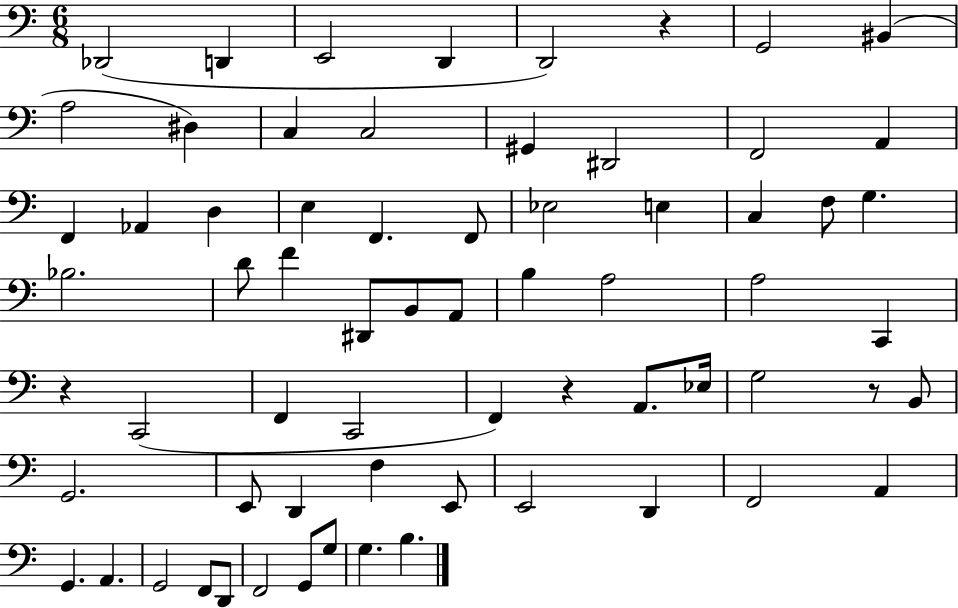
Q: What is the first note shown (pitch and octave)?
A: Db2